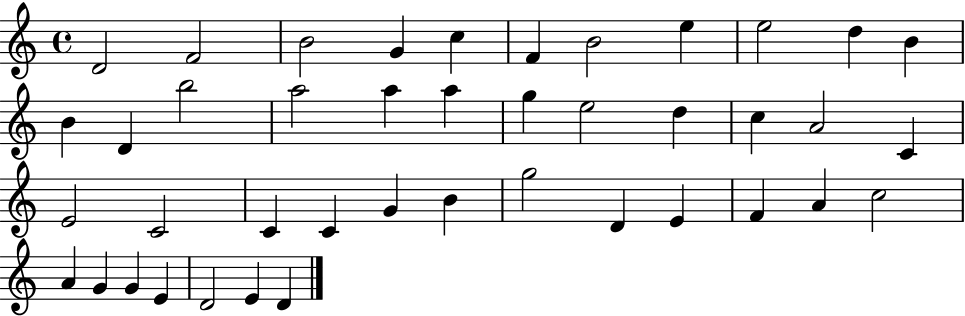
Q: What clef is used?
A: treble